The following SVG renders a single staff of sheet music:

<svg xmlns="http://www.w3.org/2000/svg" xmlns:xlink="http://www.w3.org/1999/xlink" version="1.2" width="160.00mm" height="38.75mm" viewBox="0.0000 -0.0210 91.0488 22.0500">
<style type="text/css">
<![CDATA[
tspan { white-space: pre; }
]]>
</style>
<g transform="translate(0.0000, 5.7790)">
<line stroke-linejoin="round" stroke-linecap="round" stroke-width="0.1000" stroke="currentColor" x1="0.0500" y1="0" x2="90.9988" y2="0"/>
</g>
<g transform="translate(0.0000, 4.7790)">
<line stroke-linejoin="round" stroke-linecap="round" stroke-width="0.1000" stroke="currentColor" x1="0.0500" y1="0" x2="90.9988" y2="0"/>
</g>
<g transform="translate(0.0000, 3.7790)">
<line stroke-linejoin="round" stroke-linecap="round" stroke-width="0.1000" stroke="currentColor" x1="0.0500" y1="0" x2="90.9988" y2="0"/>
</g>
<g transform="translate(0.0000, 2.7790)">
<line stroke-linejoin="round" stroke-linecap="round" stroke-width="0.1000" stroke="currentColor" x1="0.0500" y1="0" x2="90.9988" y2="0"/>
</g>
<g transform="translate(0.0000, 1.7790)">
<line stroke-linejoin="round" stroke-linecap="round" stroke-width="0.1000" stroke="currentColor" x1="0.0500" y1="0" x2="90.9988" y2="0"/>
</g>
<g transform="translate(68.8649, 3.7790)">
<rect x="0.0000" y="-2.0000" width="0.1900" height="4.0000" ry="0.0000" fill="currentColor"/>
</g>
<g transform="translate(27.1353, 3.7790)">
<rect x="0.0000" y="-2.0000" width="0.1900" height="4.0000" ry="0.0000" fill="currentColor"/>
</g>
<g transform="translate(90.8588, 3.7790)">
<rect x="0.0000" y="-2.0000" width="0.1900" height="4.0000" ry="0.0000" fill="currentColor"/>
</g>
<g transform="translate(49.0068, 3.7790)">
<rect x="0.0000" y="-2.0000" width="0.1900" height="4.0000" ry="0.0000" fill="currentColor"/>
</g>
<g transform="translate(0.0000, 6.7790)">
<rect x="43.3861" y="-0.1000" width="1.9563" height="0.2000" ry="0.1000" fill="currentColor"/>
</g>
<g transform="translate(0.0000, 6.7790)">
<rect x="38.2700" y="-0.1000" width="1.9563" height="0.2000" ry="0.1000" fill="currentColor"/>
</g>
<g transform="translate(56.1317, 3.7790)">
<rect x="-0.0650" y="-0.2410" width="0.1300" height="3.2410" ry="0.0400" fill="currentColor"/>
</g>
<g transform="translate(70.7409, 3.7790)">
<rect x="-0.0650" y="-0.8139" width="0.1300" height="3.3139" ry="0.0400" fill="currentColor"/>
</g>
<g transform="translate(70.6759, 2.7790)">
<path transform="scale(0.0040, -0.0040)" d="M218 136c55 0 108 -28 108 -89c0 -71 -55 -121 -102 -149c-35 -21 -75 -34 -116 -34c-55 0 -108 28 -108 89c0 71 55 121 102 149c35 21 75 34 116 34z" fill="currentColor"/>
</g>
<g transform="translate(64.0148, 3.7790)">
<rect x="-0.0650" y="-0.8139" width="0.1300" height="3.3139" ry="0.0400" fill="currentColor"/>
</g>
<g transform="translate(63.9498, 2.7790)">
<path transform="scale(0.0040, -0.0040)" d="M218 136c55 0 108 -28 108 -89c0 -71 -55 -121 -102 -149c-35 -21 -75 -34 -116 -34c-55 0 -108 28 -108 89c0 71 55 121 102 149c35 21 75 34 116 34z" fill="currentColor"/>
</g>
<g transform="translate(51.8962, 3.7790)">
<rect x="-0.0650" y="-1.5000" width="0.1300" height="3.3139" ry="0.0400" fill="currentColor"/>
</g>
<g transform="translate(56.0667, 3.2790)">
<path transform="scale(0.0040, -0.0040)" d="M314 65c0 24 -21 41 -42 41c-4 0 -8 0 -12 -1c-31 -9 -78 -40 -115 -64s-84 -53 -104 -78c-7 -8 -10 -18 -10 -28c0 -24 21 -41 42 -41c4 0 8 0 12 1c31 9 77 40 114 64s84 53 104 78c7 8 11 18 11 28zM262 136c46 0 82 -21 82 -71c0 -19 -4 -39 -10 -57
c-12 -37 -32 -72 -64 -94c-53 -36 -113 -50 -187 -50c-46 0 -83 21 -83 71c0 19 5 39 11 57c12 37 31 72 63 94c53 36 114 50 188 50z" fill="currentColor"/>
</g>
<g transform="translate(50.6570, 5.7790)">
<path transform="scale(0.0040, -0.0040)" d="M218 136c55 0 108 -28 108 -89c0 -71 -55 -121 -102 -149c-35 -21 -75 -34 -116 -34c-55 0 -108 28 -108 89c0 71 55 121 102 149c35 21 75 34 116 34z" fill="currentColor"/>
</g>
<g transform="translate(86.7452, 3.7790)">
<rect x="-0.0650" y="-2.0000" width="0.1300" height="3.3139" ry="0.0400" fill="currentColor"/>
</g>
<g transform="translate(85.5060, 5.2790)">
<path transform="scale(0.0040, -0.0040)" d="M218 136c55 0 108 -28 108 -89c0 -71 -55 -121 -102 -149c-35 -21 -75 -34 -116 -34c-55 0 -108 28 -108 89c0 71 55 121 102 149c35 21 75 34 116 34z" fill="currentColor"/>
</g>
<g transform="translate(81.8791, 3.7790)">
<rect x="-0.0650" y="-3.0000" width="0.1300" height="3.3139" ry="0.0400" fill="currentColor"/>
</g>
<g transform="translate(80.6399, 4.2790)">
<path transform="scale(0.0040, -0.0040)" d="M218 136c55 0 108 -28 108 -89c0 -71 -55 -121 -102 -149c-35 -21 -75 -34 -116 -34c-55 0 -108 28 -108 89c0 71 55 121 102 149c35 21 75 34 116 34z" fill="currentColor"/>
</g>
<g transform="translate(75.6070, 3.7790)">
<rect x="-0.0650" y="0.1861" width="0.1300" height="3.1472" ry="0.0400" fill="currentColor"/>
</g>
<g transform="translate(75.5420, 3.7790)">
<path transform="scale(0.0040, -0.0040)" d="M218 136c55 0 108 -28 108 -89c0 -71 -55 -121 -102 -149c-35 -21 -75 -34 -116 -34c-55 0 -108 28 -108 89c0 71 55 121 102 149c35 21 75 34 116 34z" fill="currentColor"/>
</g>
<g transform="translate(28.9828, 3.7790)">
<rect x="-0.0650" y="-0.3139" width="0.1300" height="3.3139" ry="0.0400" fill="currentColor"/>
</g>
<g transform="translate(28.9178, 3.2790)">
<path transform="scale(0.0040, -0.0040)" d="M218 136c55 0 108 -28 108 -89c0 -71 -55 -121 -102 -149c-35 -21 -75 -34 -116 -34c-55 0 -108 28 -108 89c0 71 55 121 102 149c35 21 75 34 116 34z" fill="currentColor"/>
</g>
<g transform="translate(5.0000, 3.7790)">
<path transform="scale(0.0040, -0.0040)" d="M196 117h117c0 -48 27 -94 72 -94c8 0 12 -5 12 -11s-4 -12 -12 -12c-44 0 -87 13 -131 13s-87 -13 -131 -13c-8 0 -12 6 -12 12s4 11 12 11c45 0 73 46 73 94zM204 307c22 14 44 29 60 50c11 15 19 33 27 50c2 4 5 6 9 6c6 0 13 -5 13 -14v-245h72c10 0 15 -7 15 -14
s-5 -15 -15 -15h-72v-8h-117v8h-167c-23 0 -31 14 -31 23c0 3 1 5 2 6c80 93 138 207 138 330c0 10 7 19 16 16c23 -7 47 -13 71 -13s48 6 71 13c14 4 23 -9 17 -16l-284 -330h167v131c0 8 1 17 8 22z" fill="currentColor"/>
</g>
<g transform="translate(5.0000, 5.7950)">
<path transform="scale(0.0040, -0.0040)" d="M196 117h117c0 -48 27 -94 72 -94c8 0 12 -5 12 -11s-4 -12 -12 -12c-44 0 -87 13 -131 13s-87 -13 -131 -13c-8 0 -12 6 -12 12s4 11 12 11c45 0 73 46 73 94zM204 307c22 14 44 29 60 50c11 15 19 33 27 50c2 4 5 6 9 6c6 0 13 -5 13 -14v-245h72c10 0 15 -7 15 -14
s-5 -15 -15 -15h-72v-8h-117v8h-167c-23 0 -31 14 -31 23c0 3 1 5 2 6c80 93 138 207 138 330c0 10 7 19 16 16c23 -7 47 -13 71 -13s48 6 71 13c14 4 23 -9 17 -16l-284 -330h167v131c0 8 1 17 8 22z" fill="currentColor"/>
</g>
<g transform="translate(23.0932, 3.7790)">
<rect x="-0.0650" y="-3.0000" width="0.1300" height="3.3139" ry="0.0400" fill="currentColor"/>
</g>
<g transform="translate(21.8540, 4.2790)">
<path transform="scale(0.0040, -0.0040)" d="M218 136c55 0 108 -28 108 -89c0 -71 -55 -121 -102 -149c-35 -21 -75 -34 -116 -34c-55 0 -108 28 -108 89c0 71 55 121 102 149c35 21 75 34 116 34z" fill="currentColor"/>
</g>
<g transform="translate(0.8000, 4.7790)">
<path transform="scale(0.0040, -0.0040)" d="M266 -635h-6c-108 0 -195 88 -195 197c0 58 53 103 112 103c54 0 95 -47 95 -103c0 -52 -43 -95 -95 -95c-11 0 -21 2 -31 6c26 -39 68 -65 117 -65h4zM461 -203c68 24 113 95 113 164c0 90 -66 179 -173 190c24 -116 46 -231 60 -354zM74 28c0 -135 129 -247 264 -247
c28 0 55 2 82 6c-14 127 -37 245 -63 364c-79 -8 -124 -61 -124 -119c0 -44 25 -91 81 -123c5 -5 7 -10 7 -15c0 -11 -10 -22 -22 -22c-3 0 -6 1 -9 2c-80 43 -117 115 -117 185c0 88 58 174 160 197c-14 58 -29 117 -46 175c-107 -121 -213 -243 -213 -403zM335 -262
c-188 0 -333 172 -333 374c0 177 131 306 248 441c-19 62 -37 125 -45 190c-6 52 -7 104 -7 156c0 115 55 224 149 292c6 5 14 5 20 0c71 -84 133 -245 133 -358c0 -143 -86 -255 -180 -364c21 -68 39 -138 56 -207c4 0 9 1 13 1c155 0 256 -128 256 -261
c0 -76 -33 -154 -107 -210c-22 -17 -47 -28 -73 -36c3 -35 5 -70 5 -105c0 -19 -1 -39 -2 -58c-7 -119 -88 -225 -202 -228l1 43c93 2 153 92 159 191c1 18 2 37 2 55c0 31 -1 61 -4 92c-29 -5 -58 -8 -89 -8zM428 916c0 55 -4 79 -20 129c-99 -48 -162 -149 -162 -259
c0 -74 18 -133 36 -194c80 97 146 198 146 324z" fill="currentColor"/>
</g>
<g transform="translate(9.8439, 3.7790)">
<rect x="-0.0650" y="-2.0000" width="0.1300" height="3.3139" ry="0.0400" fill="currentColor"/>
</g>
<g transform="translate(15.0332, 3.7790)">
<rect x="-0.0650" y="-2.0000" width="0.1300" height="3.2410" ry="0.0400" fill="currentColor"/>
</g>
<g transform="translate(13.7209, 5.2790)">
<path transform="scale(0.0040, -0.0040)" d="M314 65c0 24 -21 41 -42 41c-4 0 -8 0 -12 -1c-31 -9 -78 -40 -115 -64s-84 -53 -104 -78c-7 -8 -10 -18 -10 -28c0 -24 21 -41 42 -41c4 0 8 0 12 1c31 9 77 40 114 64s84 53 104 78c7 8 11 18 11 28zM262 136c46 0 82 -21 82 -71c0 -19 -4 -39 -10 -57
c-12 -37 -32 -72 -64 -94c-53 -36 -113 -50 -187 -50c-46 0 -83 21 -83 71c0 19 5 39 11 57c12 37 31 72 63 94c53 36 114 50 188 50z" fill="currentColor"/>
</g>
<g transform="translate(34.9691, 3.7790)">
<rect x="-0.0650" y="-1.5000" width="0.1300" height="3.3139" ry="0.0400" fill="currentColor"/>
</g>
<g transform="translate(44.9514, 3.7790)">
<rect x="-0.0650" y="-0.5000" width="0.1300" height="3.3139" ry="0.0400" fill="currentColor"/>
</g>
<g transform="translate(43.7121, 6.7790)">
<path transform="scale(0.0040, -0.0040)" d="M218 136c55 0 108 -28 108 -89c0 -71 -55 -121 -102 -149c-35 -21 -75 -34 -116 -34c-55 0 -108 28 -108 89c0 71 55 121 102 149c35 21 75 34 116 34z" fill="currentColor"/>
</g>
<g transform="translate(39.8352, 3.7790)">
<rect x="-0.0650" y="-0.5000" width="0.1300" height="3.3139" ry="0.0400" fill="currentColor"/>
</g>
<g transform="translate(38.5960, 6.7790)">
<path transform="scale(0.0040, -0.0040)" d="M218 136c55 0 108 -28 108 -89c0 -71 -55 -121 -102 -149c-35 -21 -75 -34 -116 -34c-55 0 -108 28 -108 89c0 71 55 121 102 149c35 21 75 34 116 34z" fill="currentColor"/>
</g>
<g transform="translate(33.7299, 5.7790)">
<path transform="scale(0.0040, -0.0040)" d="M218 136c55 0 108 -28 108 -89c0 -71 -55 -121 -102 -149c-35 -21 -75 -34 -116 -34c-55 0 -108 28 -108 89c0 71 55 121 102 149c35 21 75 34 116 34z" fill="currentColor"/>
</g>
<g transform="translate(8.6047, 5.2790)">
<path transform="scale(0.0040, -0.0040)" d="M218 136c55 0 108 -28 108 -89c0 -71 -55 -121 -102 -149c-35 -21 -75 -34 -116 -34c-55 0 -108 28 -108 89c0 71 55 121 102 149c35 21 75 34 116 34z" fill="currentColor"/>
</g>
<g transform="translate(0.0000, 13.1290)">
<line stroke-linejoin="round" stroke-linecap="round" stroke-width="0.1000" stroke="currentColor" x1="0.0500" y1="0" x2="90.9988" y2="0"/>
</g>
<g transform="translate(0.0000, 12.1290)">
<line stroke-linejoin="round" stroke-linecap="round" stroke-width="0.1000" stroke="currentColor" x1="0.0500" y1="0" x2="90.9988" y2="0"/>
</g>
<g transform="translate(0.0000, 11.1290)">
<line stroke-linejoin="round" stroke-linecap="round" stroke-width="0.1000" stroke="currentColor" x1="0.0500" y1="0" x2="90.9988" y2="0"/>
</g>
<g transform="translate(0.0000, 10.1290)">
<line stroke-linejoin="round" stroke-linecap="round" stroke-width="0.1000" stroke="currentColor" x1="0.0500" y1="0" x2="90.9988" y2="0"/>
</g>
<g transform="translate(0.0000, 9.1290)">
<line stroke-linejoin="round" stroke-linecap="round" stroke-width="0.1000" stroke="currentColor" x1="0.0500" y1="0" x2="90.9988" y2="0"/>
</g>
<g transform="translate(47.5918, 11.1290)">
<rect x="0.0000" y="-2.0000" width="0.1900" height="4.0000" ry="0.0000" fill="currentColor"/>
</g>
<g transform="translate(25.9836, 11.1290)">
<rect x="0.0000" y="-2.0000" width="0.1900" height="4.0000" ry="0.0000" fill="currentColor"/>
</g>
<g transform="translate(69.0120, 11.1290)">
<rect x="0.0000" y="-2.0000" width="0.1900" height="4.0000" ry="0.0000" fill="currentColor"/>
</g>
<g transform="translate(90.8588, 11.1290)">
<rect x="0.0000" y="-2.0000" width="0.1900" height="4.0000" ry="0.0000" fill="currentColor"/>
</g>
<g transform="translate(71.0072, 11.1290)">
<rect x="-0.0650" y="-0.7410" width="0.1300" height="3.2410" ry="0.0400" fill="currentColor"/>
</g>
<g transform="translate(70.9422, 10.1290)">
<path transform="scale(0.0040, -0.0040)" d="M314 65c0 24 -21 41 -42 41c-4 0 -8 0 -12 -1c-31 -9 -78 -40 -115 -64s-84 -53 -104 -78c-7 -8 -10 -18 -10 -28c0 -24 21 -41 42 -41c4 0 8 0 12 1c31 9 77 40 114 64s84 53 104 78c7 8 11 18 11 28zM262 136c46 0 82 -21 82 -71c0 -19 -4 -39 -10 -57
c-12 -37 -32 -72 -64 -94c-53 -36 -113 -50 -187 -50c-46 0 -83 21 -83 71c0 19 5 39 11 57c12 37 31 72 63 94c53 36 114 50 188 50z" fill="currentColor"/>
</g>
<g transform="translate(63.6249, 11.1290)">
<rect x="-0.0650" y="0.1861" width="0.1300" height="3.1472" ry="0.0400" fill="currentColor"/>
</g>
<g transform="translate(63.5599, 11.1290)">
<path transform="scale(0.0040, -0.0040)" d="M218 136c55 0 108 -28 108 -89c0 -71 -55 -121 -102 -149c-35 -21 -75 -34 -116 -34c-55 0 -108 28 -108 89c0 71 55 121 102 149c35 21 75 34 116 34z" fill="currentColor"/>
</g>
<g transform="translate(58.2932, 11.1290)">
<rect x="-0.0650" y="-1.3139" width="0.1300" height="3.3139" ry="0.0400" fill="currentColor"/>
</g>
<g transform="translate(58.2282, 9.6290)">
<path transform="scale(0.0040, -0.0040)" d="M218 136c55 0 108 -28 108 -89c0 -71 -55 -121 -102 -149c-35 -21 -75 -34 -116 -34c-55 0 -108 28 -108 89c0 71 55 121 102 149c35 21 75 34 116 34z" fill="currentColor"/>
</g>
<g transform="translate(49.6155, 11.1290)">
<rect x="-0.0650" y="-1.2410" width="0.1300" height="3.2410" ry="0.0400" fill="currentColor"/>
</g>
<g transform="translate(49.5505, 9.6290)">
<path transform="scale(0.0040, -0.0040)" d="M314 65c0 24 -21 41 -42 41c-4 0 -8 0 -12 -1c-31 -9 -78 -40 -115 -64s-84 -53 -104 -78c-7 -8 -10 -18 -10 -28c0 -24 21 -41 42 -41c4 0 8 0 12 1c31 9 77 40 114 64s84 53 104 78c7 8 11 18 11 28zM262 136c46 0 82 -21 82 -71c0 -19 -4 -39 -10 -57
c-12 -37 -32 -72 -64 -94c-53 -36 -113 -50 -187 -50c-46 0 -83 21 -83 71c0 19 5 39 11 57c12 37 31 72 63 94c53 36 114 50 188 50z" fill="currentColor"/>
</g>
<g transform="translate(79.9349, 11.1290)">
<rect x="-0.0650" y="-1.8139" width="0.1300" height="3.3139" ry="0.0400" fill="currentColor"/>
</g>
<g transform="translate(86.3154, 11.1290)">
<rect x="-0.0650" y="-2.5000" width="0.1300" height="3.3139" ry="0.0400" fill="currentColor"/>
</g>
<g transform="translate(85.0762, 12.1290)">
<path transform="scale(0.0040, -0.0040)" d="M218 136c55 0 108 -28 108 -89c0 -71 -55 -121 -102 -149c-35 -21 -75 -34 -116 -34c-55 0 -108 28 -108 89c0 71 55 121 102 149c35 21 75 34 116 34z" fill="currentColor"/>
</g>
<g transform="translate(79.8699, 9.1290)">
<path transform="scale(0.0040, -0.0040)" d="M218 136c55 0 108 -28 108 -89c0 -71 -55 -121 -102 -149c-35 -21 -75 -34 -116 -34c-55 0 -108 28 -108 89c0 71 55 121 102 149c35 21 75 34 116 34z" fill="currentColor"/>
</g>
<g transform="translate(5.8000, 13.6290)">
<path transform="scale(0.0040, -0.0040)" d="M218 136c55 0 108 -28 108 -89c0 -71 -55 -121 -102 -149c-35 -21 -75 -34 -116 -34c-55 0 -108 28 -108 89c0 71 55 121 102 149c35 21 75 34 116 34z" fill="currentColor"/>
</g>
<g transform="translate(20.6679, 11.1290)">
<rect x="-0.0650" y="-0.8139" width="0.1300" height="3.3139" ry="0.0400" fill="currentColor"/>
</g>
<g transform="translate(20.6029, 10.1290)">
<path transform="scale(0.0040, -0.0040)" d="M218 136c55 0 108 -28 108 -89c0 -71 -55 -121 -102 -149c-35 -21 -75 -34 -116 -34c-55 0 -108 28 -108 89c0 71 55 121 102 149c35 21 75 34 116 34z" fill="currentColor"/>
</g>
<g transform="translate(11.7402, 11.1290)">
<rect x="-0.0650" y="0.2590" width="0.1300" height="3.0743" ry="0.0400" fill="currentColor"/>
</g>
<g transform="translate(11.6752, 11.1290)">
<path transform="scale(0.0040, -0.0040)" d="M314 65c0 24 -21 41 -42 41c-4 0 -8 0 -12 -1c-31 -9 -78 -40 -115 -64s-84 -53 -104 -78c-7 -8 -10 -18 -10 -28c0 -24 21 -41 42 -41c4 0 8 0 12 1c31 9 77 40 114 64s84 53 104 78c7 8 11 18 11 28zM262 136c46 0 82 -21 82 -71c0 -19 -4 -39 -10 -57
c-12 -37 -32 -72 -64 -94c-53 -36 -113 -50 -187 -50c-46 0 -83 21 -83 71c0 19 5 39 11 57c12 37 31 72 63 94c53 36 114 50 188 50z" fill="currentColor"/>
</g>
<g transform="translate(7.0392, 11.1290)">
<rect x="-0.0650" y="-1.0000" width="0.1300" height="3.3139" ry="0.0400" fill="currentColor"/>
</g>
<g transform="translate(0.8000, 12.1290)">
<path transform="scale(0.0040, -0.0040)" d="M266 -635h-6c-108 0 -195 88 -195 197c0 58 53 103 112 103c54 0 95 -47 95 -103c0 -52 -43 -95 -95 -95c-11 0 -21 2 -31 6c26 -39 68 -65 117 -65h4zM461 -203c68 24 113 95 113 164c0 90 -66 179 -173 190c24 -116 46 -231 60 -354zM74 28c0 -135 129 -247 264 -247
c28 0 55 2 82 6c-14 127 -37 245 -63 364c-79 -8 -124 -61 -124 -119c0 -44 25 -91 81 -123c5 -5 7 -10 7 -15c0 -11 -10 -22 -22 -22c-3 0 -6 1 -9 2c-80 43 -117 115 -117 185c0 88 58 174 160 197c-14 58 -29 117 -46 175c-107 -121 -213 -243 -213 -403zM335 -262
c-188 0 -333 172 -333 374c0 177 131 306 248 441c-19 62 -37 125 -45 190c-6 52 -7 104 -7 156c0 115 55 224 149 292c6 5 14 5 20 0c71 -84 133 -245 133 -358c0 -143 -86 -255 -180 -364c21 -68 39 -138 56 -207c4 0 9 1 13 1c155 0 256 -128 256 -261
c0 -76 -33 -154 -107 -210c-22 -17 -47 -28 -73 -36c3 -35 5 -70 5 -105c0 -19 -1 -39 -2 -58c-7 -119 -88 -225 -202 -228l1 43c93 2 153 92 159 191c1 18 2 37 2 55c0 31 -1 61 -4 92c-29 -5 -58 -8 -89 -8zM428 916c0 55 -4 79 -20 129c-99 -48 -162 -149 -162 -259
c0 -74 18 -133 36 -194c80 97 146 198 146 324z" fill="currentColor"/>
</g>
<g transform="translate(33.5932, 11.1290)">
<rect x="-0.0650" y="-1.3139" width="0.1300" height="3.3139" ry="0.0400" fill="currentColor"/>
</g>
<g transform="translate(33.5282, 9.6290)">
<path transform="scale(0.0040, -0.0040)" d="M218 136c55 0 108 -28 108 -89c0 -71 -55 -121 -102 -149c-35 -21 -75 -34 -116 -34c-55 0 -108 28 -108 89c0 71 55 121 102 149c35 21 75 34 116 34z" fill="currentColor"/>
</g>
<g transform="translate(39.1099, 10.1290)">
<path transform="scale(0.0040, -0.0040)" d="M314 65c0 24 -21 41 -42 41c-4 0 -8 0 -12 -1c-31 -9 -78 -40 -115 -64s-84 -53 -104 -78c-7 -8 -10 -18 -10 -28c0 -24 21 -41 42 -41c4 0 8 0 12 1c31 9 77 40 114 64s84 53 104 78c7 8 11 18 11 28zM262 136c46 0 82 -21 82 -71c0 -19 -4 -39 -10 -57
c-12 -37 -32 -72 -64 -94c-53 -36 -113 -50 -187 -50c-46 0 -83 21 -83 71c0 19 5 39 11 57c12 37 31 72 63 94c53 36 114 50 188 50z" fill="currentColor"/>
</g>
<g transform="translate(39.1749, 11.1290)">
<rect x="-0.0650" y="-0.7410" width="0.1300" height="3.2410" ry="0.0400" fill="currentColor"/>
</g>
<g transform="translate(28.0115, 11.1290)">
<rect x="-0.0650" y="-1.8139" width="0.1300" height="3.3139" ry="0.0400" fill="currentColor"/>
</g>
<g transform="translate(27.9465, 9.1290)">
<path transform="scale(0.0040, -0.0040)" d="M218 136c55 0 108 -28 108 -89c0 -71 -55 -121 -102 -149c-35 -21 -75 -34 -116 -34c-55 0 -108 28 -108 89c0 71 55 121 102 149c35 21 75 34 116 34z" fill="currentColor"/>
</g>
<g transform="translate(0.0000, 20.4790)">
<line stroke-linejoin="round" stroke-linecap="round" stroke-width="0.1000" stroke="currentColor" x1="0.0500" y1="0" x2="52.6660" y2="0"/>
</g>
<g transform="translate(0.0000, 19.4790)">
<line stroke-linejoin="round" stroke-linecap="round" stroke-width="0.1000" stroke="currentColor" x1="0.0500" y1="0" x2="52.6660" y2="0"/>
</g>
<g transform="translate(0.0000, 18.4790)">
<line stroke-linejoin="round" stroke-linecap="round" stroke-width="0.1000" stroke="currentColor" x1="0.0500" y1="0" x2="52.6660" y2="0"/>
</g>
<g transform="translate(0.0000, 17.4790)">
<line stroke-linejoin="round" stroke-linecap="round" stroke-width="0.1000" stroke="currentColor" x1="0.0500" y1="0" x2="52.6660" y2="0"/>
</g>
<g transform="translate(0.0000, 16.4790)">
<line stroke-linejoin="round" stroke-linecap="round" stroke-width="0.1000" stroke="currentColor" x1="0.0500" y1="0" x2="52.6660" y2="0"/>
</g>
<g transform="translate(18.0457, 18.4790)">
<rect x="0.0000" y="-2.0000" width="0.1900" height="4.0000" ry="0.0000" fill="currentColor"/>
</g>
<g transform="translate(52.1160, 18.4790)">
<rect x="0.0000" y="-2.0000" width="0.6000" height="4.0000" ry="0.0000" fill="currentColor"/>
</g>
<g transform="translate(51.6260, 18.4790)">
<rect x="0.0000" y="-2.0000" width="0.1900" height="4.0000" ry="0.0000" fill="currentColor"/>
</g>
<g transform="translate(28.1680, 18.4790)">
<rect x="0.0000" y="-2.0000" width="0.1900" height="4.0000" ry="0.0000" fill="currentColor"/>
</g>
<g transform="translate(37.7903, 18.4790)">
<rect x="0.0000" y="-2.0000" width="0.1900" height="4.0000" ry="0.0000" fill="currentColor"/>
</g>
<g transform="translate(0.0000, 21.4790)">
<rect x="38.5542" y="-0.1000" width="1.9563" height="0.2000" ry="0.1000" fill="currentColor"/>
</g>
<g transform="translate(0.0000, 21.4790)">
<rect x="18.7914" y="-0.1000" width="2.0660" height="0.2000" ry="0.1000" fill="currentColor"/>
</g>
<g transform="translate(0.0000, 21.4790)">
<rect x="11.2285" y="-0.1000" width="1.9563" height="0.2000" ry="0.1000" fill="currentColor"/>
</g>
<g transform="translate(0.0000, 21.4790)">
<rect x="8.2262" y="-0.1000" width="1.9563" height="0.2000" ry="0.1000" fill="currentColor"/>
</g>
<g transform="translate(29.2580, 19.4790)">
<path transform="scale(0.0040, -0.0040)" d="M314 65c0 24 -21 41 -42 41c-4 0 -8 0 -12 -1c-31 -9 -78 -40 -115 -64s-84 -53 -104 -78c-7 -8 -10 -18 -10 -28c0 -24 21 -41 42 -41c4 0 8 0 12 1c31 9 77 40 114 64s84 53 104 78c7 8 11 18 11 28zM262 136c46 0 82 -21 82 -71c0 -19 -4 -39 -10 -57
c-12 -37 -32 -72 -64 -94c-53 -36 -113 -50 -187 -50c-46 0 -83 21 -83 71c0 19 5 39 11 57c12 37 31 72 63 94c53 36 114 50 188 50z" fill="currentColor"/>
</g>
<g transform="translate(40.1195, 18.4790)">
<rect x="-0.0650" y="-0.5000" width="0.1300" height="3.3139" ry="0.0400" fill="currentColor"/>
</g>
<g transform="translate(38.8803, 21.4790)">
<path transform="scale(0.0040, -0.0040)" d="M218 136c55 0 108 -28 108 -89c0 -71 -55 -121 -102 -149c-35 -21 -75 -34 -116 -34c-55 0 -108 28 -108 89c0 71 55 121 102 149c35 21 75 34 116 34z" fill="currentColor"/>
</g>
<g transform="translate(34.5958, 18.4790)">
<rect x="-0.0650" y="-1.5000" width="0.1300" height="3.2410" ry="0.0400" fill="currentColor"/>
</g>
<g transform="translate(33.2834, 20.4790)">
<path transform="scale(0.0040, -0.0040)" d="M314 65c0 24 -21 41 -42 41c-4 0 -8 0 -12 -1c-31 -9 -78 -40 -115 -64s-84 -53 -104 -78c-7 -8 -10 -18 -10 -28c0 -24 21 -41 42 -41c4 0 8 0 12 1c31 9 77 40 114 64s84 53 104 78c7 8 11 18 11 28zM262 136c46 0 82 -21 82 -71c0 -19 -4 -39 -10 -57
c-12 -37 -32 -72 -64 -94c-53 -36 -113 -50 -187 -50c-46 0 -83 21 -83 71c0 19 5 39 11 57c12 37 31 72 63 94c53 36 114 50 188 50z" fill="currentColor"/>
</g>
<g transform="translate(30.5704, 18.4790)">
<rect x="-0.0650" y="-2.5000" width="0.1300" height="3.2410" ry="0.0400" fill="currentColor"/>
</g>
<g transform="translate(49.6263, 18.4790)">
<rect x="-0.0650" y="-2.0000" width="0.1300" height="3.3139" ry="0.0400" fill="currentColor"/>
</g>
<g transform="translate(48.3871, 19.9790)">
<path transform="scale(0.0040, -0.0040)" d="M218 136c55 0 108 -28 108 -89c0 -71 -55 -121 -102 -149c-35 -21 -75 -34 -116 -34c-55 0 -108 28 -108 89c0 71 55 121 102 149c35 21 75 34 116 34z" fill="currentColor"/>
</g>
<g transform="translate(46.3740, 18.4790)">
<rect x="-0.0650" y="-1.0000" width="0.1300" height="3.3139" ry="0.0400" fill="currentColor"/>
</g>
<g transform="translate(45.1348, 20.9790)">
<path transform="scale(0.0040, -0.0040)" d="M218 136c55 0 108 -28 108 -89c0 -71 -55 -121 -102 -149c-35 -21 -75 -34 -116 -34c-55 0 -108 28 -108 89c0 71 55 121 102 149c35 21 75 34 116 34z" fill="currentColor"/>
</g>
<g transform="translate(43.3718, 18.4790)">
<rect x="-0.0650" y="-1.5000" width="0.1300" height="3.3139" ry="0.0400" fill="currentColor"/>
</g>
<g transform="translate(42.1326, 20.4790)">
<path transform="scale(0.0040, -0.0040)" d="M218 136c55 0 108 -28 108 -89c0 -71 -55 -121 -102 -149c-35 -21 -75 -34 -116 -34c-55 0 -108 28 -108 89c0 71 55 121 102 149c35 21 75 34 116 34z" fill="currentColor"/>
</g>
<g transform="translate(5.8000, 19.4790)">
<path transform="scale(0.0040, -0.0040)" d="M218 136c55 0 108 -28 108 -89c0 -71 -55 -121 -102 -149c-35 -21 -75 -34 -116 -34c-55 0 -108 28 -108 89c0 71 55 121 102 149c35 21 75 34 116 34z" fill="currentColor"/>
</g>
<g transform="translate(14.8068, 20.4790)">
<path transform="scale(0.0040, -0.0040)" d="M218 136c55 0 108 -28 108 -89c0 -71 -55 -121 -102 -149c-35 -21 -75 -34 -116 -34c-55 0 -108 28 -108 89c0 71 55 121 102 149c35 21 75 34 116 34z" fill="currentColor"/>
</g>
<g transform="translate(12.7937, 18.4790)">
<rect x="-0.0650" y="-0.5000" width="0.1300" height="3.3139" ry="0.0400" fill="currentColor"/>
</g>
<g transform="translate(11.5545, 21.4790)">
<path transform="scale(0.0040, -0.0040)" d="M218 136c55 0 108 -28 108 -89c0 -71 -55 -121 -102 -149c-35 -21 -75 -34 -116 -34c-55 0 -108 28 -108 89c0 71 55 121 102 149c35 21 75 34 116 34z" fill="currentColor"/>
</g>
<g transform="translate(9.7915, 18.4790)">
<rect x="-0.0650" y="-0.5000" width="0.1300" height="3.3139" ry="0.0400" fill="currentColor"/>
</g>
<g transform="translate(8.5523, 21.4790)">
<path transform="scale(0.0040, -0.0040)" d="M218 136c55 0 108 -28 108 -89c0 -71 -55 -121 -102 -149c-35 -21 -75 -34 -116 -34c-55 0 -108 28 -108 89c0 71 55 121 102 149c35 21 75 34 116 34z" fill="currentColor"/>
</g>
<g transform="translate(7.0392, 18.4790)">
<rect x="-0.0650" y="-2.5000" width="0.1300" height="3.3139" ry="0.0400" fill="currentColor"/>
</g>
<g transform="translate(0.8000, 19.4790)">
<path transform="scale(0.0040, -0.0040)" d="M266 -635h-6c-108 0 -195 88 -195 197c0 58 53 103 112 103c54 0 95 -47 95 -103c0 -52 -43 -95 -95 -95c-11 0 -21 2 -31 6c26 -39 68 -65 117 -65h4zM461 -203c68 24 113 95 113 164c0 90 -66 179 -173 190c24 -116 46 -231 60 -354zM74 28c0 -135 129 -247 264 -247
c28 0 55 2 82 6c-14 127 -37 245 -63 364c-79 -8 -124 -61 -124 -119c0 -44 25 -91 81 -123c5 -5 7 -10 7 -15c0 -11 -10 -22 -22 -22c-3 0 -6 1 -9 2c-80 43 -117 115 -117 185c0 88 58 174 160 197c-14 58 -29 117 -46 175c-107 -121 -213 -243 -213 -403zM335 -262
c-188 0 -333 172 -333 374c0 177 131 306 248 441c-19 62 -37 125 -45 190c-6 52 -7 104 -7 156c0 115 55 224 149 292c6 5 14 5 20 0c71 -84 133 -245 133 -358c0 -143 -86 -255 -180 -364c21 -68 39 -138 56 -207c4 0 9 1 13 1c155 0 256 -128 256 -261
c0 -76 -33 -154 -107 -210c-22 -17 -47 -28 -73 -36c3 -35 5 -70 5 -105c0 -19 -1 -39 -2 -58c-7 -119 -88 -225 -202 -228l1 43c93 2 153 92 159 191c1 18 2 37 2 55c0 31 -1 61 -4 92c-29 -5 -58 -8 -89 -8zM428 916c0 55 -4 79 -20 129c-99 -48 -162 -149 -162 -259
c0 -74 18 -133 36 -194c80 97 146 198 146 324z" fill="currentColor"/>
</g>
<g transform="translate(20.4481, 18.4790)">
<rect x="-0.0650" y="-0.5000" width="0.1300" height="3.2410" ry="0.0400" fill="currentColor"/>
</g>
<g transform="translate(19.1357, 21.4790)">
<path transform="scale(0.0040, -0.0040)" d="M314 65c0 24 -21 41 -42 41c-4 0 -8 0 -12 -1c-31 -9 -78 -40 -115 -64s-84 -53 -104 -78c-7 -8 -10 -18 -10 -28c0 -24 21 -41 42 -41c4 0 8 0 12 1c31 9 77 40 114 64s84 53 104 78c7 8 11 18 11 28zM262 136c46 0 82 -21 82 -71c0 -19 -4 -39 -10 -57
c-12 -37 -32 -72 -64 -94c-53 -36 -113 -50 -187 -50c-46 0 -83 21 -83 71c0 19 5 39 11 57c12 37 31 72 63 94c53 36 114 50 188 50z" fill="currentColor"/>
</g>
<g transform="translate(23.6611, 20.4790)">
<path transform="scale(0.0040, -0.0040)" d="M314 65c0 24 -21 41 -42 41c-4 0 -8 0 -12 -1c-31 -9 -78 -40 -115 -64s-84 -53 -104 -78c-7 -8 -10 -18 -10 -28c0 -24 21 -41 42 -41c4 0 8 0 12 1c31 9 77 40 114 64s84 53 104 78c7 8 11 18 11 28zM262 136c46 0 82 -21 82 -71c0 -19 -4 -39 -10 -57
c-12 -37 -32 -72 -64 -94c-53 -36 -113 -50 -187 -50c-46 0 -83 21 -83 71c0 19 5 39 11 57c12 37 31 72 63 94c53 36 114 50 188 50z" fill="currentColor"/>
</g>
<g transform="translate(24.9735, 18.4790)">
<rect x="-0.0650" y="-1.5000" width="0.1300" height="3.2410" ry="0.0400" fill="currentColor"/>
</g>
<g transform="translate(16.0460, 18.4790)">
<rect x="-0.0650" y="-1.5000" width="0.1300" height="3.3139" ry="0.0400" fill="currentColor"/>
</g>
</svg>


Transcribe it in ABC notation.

X:1
T:
M:4/4
L:1/8
K:C
F2 F4 A2 | c2 E2 C2 C2 | E2 c4 d2 | d2 B2 A2 F2 |
D2 B4 d2 | f2 e2 d4 | e4 e2 B2 | d4 f2 G2 |
G2 C2 C2 E2 | C4 E4 | G4 E4 | C2 E2 D2 F2 |]